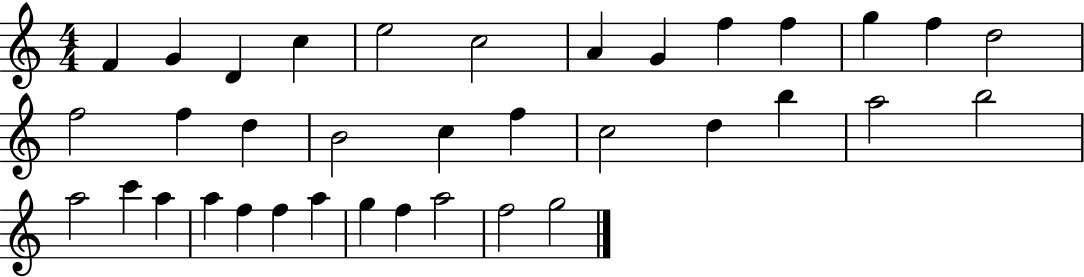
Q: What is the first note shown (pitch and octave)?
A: F4